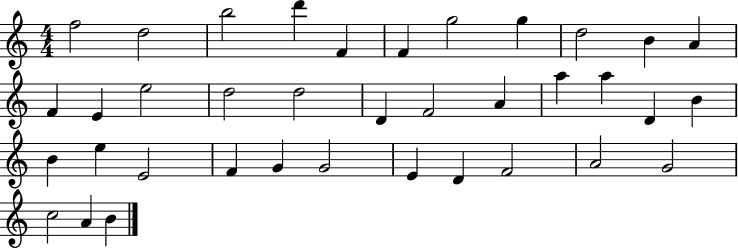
{
  \clef treble
  \numericTimeSignature
  \time 4/4
  \key c \major
  f''2 d''2 | b''2 d'''4 f'4 | f'4 g''2 g''4 | d''2 b'4 a'4 | \break f'4 e'4 e''2 | d''2 d''2 | d'4 f'2 a'4 | a''4 a''4 d'4 b'4 | \break b'4 e''4 e'2 | f'4 g'4 g'2 | e'4 d'4 f'2 | a'2 g'2 | \break c''2 a'4 b'4 | \bar "|."
}